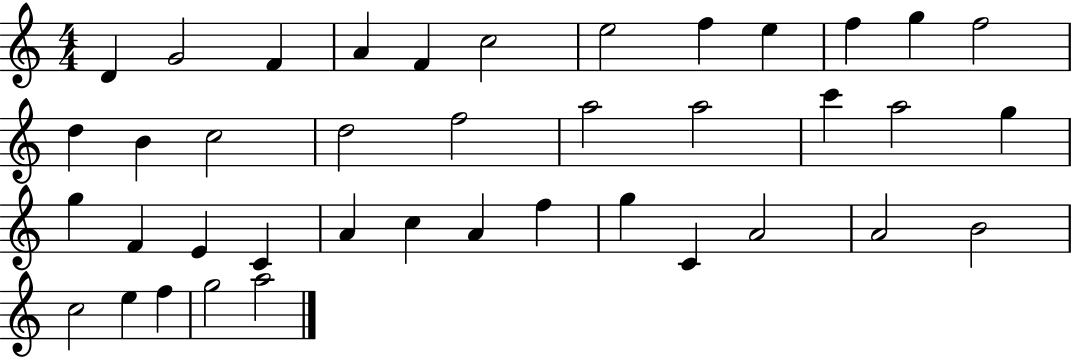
D4/q G4/h F4/q A4/q F4/q C5/h E5/h F5/q E5/q F5/q G5/q F5/h D5/q B4/q C5/h D5/h F5/h A5/h A5/h C6/q A5/h G5/q G5/q F4/q E4/q C4/q A4/q C5/q A4/q F5/q G5/q C4/q A4/h A4/h B4/h C5/h E5/q F5/q G5/h A5/h